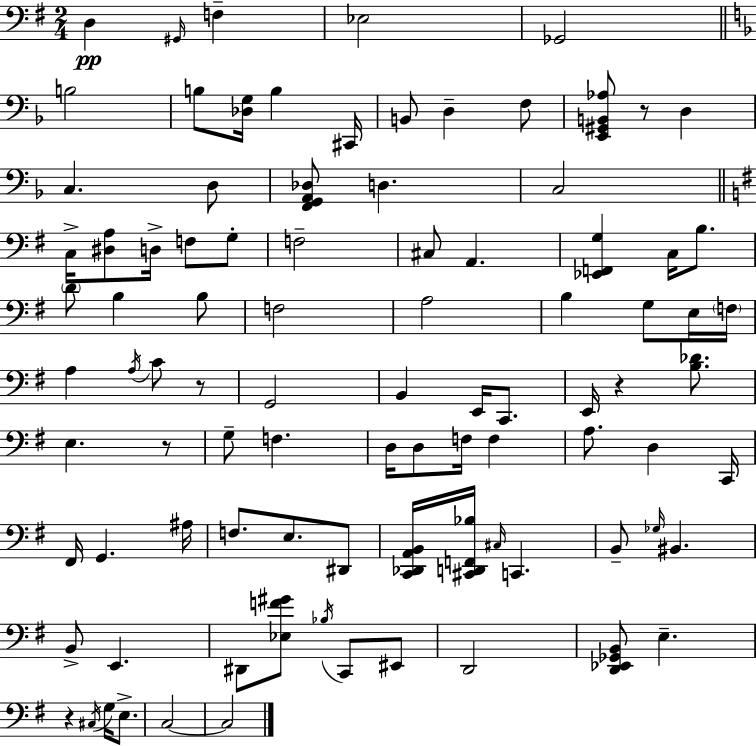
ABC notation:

X:1
T:
M:2/4
L:1/8
K:Em clef=bass
!pp!D,2 {^G,,/2} !tenuto!=F,2 | _E,4 | _G,,4 ||
K:F clef=bass
=B,4 | =B, [_D,G,]/2 =B,2 ^C,,/2 | =B,, !tenuto!D,2 F, | [E,,^G,,=B,,_A,] z D,2 |
C,3 D, | [F,,G,,A,,_D,] =D,3 | C,4 ||
K:Em clef=bass
!accent!C,/2 [^D,A,] !accent!=D,/2 =F, .G, | !tenuto!=F,4 | ^C, A,,3 | [_E,,=F,,G,]2 C,/2 B,3/2 |
D B,2 B, | =F,4 | A,4 | B,2 G, E,/2 =F,/2 |
A,2 {/A,/2} C z | G,,4 | B,,2 E,,/2 C,,3/2 | E,,/2 z2 [B,_D]3/2 |
E,3 z | !tenuto!G, =F,3 | D,/2 D, =F,/2 =F,2 | A,3/2 D,2 C,,/2 |
F,,/2 G,,3 ^A,/2 | =F,3/2 E,3/2 ^D,, | [C,,_D,,A,,B,,]/2 [^C,,=D,,=F,,_B,]/2 {^C,/2} =C,,3 | !tenuto!B,, {_G,/2} ^B,,3 |
!accent!B,, E,,3 | ^D,, [_E,=F^G] {/_B,/2} C,, ^E,, | D,,4 | [D,,_E,,_G,,B,,] !tenuto!=E,3 |
z2 {/^C,/2} G,/2 !accent!E,3/2 | C,4- | C,4 |]